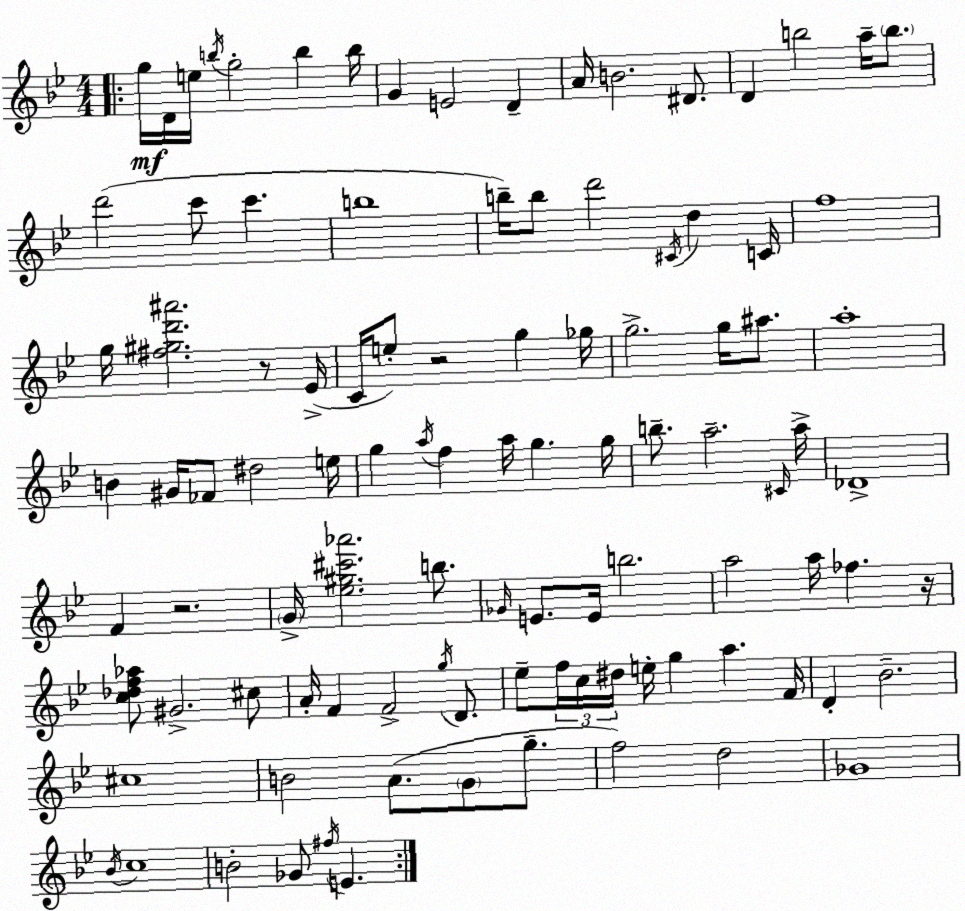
X:1
T:
M:4/4
L:1/8
K:Gm
|: !mf!g/2 D/2 =e/2 {/=b/2} .g4 =b2 =b/2 | G2 =E4 !tenuto!D2 | A/2 =B6 ^D3/2 | D2 =b4 !tenuto!a/2 =b3/2 |
(d'4 c' c'3 | =b8 | !tenuto!=b/2) =b d'4 {/^C/2} d2 =C/2 | f8 |
g/2 [^f^gd'^a']6 z (!accent!E/2 | C/2 .=e) z4 g2 _g/2 | !accent!g6 g/2 ^a3/2 | .a8 |
=B2 ^G/2 _F ^d4 =e/2 | g2 {/a/2} f2 a/2 g3 g/2 | !tenuto!=b3/2 !tenuto!a6 {^C/2} !accent!a/2 | !accent!_D8 |
F2 z6 | !accent!G/2 [e^g^c'_a']6 =b3/2 | {_G/2} =E3/2 =E/2 =b6 | a4 a/2 _f3 z/2 |
[c_df_a] !accent!^G6 ^c | .A/2 F2 !accent!F4 {/g/2} D3/2 | !tenuto!e (3f/2 c/2 ^d/2 .=e/2 g2 a3 F/2 | .D2 !tenuto!B6 |
^c8 | =B4 (A3/2 G !tenuto!g3/2 | f4) d4 | _G8 |
{/B/2} c8 | .=B4 _G {/^f/2} =E3 :|